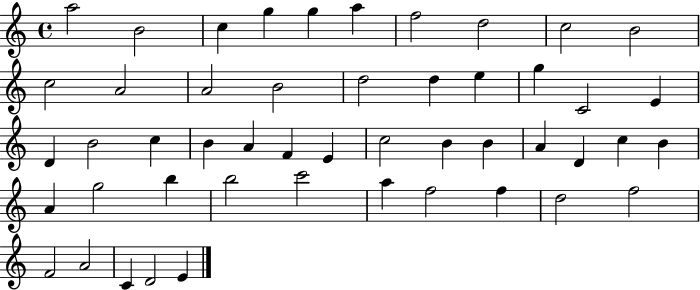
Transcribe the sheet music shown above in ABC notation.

X:1
T:
M:C
L:1/8
K:C
a4 B4 | c2 g2 g2 a2 | f4 d4 | c4 B4 |
c4 A4 | A4 B4 | d4 d2 e2 | g2 C4 E2 |
D2 B4 c2 | B2 A2 F2 E2 | c4 B2 B2 | A2 D2 c2 B2 |
A2 g4 b2 | b4 c'4 | a2 f4 f2 | d4 f4 |
F4 A4 | C2 D4 E2 |]